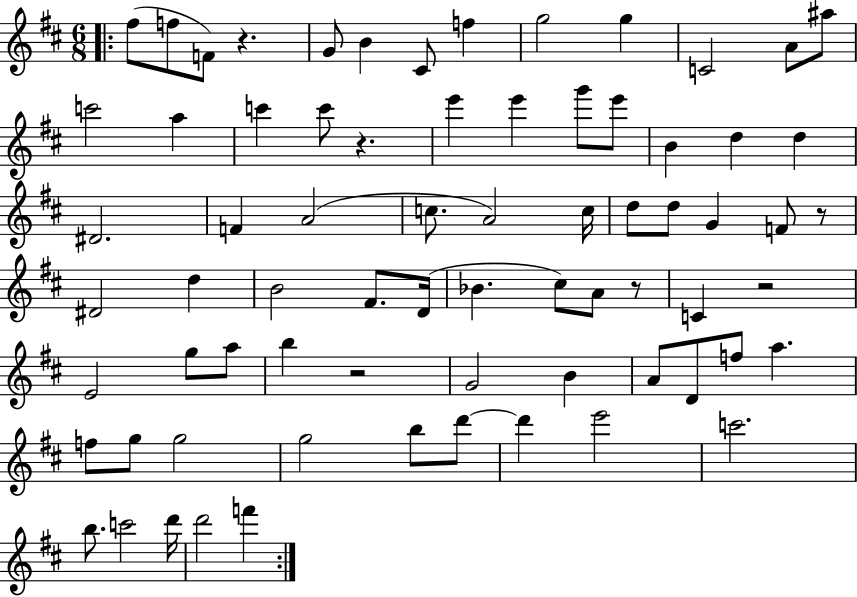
{
  \clef treble
  \numericTimeSignature
  \time 6/8
  \key d \major
  \repeat volta 2 { \bar ".|:" fis''8( f''8 f'8) r4. | g'8 b'4 cis'8 f''4 | g''2 g''4 | c'2 a'8 ais''8 | \break c'''2 a''4 | c'''4 c'''8 r4. | e'''4 e'''4 g'''8 e'''8 | b'4 d''4 d''4 | \break dis'2. | f'4 a'2( | c''8. a'2) c''16 | d''8 d''8 g'4 f'8 r8 | \break dis'2 d''4 | b'2 fis'8. d'16( | bes'4. cis''8) a'8 r8 | c'4 r2 | \break e'2 g''8 a''8 | b''4 r2 | g'2 b'4 | a'8 d'8 f''8 a''4. | \break f''8 g''8 g''2 | g''2 b''8 d'''8~ | d'''4 e'''2 | c'''2. | \break b''8. c'''2 d'''16 | d'''2 f'''4 | }
}